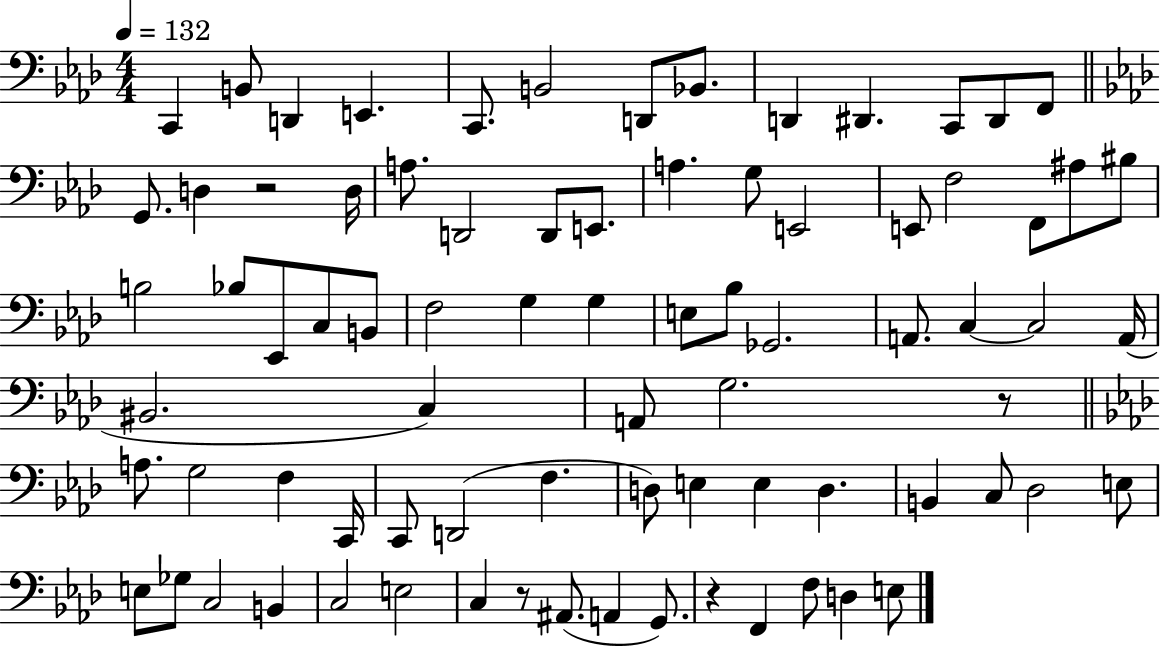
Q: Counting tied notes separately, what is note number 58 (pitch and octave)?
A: D3